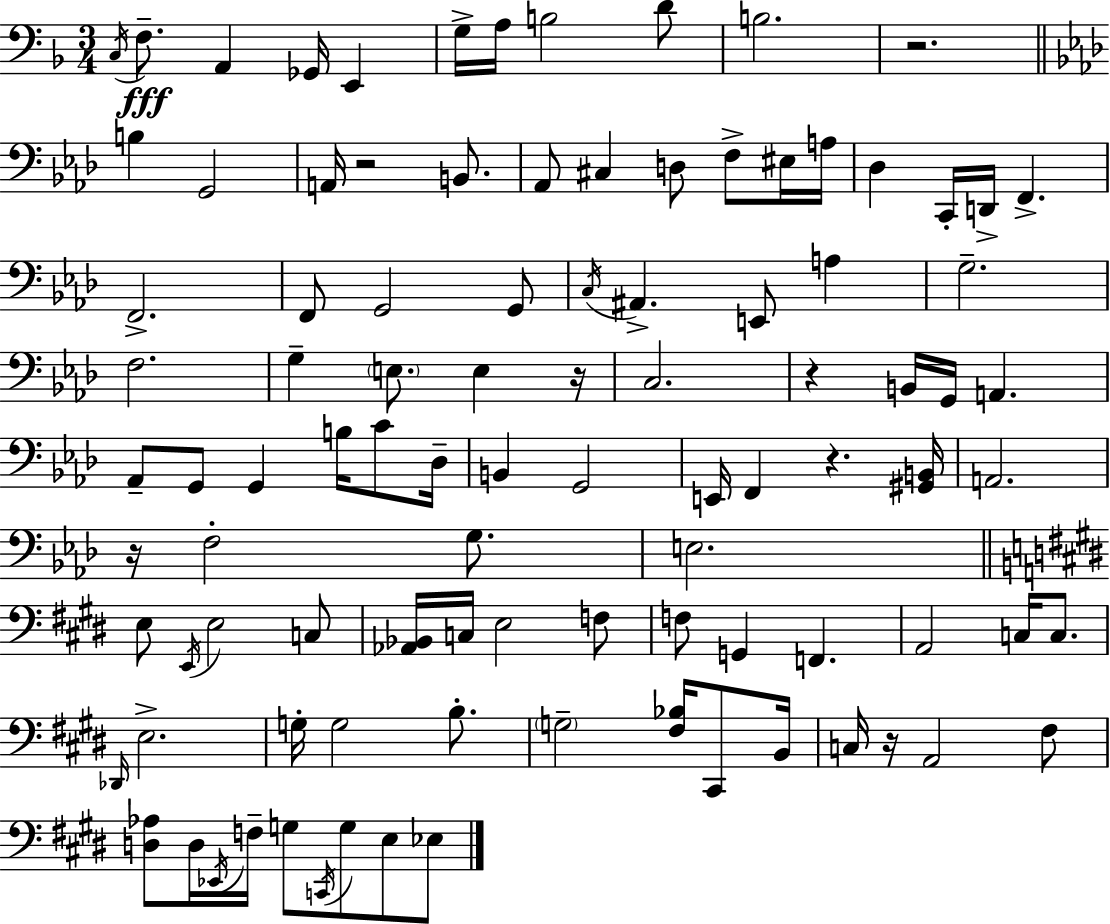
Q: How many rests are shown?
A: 7